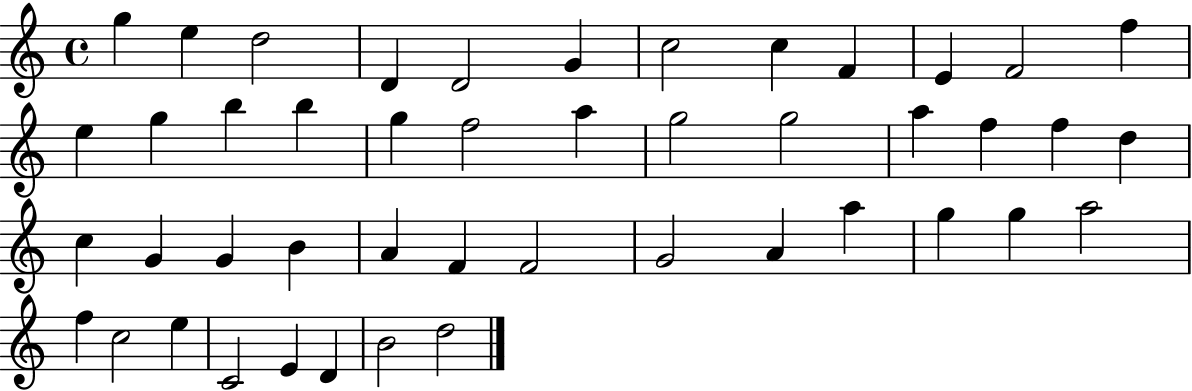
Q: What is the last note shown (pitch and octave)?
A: D5